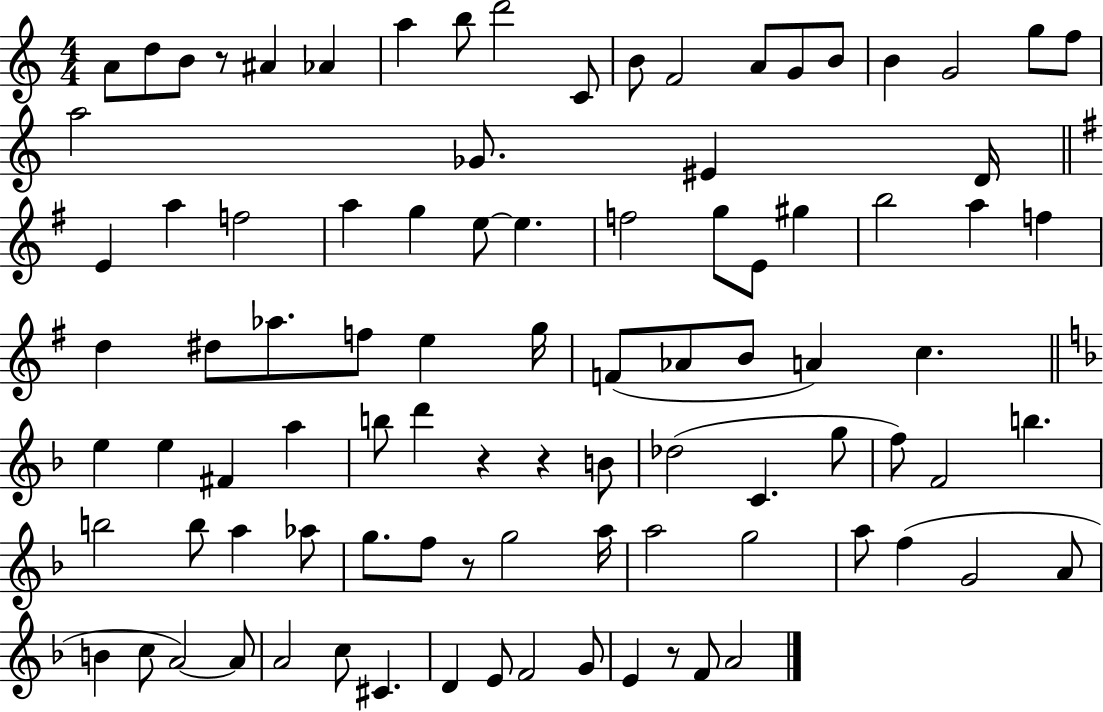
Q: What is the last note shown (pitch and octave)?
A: A4